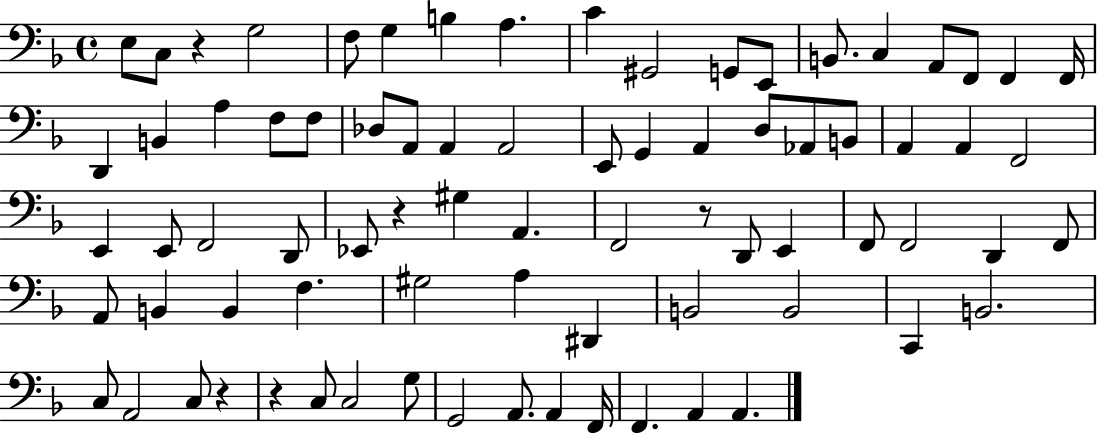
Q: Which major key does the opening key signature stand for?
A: F major